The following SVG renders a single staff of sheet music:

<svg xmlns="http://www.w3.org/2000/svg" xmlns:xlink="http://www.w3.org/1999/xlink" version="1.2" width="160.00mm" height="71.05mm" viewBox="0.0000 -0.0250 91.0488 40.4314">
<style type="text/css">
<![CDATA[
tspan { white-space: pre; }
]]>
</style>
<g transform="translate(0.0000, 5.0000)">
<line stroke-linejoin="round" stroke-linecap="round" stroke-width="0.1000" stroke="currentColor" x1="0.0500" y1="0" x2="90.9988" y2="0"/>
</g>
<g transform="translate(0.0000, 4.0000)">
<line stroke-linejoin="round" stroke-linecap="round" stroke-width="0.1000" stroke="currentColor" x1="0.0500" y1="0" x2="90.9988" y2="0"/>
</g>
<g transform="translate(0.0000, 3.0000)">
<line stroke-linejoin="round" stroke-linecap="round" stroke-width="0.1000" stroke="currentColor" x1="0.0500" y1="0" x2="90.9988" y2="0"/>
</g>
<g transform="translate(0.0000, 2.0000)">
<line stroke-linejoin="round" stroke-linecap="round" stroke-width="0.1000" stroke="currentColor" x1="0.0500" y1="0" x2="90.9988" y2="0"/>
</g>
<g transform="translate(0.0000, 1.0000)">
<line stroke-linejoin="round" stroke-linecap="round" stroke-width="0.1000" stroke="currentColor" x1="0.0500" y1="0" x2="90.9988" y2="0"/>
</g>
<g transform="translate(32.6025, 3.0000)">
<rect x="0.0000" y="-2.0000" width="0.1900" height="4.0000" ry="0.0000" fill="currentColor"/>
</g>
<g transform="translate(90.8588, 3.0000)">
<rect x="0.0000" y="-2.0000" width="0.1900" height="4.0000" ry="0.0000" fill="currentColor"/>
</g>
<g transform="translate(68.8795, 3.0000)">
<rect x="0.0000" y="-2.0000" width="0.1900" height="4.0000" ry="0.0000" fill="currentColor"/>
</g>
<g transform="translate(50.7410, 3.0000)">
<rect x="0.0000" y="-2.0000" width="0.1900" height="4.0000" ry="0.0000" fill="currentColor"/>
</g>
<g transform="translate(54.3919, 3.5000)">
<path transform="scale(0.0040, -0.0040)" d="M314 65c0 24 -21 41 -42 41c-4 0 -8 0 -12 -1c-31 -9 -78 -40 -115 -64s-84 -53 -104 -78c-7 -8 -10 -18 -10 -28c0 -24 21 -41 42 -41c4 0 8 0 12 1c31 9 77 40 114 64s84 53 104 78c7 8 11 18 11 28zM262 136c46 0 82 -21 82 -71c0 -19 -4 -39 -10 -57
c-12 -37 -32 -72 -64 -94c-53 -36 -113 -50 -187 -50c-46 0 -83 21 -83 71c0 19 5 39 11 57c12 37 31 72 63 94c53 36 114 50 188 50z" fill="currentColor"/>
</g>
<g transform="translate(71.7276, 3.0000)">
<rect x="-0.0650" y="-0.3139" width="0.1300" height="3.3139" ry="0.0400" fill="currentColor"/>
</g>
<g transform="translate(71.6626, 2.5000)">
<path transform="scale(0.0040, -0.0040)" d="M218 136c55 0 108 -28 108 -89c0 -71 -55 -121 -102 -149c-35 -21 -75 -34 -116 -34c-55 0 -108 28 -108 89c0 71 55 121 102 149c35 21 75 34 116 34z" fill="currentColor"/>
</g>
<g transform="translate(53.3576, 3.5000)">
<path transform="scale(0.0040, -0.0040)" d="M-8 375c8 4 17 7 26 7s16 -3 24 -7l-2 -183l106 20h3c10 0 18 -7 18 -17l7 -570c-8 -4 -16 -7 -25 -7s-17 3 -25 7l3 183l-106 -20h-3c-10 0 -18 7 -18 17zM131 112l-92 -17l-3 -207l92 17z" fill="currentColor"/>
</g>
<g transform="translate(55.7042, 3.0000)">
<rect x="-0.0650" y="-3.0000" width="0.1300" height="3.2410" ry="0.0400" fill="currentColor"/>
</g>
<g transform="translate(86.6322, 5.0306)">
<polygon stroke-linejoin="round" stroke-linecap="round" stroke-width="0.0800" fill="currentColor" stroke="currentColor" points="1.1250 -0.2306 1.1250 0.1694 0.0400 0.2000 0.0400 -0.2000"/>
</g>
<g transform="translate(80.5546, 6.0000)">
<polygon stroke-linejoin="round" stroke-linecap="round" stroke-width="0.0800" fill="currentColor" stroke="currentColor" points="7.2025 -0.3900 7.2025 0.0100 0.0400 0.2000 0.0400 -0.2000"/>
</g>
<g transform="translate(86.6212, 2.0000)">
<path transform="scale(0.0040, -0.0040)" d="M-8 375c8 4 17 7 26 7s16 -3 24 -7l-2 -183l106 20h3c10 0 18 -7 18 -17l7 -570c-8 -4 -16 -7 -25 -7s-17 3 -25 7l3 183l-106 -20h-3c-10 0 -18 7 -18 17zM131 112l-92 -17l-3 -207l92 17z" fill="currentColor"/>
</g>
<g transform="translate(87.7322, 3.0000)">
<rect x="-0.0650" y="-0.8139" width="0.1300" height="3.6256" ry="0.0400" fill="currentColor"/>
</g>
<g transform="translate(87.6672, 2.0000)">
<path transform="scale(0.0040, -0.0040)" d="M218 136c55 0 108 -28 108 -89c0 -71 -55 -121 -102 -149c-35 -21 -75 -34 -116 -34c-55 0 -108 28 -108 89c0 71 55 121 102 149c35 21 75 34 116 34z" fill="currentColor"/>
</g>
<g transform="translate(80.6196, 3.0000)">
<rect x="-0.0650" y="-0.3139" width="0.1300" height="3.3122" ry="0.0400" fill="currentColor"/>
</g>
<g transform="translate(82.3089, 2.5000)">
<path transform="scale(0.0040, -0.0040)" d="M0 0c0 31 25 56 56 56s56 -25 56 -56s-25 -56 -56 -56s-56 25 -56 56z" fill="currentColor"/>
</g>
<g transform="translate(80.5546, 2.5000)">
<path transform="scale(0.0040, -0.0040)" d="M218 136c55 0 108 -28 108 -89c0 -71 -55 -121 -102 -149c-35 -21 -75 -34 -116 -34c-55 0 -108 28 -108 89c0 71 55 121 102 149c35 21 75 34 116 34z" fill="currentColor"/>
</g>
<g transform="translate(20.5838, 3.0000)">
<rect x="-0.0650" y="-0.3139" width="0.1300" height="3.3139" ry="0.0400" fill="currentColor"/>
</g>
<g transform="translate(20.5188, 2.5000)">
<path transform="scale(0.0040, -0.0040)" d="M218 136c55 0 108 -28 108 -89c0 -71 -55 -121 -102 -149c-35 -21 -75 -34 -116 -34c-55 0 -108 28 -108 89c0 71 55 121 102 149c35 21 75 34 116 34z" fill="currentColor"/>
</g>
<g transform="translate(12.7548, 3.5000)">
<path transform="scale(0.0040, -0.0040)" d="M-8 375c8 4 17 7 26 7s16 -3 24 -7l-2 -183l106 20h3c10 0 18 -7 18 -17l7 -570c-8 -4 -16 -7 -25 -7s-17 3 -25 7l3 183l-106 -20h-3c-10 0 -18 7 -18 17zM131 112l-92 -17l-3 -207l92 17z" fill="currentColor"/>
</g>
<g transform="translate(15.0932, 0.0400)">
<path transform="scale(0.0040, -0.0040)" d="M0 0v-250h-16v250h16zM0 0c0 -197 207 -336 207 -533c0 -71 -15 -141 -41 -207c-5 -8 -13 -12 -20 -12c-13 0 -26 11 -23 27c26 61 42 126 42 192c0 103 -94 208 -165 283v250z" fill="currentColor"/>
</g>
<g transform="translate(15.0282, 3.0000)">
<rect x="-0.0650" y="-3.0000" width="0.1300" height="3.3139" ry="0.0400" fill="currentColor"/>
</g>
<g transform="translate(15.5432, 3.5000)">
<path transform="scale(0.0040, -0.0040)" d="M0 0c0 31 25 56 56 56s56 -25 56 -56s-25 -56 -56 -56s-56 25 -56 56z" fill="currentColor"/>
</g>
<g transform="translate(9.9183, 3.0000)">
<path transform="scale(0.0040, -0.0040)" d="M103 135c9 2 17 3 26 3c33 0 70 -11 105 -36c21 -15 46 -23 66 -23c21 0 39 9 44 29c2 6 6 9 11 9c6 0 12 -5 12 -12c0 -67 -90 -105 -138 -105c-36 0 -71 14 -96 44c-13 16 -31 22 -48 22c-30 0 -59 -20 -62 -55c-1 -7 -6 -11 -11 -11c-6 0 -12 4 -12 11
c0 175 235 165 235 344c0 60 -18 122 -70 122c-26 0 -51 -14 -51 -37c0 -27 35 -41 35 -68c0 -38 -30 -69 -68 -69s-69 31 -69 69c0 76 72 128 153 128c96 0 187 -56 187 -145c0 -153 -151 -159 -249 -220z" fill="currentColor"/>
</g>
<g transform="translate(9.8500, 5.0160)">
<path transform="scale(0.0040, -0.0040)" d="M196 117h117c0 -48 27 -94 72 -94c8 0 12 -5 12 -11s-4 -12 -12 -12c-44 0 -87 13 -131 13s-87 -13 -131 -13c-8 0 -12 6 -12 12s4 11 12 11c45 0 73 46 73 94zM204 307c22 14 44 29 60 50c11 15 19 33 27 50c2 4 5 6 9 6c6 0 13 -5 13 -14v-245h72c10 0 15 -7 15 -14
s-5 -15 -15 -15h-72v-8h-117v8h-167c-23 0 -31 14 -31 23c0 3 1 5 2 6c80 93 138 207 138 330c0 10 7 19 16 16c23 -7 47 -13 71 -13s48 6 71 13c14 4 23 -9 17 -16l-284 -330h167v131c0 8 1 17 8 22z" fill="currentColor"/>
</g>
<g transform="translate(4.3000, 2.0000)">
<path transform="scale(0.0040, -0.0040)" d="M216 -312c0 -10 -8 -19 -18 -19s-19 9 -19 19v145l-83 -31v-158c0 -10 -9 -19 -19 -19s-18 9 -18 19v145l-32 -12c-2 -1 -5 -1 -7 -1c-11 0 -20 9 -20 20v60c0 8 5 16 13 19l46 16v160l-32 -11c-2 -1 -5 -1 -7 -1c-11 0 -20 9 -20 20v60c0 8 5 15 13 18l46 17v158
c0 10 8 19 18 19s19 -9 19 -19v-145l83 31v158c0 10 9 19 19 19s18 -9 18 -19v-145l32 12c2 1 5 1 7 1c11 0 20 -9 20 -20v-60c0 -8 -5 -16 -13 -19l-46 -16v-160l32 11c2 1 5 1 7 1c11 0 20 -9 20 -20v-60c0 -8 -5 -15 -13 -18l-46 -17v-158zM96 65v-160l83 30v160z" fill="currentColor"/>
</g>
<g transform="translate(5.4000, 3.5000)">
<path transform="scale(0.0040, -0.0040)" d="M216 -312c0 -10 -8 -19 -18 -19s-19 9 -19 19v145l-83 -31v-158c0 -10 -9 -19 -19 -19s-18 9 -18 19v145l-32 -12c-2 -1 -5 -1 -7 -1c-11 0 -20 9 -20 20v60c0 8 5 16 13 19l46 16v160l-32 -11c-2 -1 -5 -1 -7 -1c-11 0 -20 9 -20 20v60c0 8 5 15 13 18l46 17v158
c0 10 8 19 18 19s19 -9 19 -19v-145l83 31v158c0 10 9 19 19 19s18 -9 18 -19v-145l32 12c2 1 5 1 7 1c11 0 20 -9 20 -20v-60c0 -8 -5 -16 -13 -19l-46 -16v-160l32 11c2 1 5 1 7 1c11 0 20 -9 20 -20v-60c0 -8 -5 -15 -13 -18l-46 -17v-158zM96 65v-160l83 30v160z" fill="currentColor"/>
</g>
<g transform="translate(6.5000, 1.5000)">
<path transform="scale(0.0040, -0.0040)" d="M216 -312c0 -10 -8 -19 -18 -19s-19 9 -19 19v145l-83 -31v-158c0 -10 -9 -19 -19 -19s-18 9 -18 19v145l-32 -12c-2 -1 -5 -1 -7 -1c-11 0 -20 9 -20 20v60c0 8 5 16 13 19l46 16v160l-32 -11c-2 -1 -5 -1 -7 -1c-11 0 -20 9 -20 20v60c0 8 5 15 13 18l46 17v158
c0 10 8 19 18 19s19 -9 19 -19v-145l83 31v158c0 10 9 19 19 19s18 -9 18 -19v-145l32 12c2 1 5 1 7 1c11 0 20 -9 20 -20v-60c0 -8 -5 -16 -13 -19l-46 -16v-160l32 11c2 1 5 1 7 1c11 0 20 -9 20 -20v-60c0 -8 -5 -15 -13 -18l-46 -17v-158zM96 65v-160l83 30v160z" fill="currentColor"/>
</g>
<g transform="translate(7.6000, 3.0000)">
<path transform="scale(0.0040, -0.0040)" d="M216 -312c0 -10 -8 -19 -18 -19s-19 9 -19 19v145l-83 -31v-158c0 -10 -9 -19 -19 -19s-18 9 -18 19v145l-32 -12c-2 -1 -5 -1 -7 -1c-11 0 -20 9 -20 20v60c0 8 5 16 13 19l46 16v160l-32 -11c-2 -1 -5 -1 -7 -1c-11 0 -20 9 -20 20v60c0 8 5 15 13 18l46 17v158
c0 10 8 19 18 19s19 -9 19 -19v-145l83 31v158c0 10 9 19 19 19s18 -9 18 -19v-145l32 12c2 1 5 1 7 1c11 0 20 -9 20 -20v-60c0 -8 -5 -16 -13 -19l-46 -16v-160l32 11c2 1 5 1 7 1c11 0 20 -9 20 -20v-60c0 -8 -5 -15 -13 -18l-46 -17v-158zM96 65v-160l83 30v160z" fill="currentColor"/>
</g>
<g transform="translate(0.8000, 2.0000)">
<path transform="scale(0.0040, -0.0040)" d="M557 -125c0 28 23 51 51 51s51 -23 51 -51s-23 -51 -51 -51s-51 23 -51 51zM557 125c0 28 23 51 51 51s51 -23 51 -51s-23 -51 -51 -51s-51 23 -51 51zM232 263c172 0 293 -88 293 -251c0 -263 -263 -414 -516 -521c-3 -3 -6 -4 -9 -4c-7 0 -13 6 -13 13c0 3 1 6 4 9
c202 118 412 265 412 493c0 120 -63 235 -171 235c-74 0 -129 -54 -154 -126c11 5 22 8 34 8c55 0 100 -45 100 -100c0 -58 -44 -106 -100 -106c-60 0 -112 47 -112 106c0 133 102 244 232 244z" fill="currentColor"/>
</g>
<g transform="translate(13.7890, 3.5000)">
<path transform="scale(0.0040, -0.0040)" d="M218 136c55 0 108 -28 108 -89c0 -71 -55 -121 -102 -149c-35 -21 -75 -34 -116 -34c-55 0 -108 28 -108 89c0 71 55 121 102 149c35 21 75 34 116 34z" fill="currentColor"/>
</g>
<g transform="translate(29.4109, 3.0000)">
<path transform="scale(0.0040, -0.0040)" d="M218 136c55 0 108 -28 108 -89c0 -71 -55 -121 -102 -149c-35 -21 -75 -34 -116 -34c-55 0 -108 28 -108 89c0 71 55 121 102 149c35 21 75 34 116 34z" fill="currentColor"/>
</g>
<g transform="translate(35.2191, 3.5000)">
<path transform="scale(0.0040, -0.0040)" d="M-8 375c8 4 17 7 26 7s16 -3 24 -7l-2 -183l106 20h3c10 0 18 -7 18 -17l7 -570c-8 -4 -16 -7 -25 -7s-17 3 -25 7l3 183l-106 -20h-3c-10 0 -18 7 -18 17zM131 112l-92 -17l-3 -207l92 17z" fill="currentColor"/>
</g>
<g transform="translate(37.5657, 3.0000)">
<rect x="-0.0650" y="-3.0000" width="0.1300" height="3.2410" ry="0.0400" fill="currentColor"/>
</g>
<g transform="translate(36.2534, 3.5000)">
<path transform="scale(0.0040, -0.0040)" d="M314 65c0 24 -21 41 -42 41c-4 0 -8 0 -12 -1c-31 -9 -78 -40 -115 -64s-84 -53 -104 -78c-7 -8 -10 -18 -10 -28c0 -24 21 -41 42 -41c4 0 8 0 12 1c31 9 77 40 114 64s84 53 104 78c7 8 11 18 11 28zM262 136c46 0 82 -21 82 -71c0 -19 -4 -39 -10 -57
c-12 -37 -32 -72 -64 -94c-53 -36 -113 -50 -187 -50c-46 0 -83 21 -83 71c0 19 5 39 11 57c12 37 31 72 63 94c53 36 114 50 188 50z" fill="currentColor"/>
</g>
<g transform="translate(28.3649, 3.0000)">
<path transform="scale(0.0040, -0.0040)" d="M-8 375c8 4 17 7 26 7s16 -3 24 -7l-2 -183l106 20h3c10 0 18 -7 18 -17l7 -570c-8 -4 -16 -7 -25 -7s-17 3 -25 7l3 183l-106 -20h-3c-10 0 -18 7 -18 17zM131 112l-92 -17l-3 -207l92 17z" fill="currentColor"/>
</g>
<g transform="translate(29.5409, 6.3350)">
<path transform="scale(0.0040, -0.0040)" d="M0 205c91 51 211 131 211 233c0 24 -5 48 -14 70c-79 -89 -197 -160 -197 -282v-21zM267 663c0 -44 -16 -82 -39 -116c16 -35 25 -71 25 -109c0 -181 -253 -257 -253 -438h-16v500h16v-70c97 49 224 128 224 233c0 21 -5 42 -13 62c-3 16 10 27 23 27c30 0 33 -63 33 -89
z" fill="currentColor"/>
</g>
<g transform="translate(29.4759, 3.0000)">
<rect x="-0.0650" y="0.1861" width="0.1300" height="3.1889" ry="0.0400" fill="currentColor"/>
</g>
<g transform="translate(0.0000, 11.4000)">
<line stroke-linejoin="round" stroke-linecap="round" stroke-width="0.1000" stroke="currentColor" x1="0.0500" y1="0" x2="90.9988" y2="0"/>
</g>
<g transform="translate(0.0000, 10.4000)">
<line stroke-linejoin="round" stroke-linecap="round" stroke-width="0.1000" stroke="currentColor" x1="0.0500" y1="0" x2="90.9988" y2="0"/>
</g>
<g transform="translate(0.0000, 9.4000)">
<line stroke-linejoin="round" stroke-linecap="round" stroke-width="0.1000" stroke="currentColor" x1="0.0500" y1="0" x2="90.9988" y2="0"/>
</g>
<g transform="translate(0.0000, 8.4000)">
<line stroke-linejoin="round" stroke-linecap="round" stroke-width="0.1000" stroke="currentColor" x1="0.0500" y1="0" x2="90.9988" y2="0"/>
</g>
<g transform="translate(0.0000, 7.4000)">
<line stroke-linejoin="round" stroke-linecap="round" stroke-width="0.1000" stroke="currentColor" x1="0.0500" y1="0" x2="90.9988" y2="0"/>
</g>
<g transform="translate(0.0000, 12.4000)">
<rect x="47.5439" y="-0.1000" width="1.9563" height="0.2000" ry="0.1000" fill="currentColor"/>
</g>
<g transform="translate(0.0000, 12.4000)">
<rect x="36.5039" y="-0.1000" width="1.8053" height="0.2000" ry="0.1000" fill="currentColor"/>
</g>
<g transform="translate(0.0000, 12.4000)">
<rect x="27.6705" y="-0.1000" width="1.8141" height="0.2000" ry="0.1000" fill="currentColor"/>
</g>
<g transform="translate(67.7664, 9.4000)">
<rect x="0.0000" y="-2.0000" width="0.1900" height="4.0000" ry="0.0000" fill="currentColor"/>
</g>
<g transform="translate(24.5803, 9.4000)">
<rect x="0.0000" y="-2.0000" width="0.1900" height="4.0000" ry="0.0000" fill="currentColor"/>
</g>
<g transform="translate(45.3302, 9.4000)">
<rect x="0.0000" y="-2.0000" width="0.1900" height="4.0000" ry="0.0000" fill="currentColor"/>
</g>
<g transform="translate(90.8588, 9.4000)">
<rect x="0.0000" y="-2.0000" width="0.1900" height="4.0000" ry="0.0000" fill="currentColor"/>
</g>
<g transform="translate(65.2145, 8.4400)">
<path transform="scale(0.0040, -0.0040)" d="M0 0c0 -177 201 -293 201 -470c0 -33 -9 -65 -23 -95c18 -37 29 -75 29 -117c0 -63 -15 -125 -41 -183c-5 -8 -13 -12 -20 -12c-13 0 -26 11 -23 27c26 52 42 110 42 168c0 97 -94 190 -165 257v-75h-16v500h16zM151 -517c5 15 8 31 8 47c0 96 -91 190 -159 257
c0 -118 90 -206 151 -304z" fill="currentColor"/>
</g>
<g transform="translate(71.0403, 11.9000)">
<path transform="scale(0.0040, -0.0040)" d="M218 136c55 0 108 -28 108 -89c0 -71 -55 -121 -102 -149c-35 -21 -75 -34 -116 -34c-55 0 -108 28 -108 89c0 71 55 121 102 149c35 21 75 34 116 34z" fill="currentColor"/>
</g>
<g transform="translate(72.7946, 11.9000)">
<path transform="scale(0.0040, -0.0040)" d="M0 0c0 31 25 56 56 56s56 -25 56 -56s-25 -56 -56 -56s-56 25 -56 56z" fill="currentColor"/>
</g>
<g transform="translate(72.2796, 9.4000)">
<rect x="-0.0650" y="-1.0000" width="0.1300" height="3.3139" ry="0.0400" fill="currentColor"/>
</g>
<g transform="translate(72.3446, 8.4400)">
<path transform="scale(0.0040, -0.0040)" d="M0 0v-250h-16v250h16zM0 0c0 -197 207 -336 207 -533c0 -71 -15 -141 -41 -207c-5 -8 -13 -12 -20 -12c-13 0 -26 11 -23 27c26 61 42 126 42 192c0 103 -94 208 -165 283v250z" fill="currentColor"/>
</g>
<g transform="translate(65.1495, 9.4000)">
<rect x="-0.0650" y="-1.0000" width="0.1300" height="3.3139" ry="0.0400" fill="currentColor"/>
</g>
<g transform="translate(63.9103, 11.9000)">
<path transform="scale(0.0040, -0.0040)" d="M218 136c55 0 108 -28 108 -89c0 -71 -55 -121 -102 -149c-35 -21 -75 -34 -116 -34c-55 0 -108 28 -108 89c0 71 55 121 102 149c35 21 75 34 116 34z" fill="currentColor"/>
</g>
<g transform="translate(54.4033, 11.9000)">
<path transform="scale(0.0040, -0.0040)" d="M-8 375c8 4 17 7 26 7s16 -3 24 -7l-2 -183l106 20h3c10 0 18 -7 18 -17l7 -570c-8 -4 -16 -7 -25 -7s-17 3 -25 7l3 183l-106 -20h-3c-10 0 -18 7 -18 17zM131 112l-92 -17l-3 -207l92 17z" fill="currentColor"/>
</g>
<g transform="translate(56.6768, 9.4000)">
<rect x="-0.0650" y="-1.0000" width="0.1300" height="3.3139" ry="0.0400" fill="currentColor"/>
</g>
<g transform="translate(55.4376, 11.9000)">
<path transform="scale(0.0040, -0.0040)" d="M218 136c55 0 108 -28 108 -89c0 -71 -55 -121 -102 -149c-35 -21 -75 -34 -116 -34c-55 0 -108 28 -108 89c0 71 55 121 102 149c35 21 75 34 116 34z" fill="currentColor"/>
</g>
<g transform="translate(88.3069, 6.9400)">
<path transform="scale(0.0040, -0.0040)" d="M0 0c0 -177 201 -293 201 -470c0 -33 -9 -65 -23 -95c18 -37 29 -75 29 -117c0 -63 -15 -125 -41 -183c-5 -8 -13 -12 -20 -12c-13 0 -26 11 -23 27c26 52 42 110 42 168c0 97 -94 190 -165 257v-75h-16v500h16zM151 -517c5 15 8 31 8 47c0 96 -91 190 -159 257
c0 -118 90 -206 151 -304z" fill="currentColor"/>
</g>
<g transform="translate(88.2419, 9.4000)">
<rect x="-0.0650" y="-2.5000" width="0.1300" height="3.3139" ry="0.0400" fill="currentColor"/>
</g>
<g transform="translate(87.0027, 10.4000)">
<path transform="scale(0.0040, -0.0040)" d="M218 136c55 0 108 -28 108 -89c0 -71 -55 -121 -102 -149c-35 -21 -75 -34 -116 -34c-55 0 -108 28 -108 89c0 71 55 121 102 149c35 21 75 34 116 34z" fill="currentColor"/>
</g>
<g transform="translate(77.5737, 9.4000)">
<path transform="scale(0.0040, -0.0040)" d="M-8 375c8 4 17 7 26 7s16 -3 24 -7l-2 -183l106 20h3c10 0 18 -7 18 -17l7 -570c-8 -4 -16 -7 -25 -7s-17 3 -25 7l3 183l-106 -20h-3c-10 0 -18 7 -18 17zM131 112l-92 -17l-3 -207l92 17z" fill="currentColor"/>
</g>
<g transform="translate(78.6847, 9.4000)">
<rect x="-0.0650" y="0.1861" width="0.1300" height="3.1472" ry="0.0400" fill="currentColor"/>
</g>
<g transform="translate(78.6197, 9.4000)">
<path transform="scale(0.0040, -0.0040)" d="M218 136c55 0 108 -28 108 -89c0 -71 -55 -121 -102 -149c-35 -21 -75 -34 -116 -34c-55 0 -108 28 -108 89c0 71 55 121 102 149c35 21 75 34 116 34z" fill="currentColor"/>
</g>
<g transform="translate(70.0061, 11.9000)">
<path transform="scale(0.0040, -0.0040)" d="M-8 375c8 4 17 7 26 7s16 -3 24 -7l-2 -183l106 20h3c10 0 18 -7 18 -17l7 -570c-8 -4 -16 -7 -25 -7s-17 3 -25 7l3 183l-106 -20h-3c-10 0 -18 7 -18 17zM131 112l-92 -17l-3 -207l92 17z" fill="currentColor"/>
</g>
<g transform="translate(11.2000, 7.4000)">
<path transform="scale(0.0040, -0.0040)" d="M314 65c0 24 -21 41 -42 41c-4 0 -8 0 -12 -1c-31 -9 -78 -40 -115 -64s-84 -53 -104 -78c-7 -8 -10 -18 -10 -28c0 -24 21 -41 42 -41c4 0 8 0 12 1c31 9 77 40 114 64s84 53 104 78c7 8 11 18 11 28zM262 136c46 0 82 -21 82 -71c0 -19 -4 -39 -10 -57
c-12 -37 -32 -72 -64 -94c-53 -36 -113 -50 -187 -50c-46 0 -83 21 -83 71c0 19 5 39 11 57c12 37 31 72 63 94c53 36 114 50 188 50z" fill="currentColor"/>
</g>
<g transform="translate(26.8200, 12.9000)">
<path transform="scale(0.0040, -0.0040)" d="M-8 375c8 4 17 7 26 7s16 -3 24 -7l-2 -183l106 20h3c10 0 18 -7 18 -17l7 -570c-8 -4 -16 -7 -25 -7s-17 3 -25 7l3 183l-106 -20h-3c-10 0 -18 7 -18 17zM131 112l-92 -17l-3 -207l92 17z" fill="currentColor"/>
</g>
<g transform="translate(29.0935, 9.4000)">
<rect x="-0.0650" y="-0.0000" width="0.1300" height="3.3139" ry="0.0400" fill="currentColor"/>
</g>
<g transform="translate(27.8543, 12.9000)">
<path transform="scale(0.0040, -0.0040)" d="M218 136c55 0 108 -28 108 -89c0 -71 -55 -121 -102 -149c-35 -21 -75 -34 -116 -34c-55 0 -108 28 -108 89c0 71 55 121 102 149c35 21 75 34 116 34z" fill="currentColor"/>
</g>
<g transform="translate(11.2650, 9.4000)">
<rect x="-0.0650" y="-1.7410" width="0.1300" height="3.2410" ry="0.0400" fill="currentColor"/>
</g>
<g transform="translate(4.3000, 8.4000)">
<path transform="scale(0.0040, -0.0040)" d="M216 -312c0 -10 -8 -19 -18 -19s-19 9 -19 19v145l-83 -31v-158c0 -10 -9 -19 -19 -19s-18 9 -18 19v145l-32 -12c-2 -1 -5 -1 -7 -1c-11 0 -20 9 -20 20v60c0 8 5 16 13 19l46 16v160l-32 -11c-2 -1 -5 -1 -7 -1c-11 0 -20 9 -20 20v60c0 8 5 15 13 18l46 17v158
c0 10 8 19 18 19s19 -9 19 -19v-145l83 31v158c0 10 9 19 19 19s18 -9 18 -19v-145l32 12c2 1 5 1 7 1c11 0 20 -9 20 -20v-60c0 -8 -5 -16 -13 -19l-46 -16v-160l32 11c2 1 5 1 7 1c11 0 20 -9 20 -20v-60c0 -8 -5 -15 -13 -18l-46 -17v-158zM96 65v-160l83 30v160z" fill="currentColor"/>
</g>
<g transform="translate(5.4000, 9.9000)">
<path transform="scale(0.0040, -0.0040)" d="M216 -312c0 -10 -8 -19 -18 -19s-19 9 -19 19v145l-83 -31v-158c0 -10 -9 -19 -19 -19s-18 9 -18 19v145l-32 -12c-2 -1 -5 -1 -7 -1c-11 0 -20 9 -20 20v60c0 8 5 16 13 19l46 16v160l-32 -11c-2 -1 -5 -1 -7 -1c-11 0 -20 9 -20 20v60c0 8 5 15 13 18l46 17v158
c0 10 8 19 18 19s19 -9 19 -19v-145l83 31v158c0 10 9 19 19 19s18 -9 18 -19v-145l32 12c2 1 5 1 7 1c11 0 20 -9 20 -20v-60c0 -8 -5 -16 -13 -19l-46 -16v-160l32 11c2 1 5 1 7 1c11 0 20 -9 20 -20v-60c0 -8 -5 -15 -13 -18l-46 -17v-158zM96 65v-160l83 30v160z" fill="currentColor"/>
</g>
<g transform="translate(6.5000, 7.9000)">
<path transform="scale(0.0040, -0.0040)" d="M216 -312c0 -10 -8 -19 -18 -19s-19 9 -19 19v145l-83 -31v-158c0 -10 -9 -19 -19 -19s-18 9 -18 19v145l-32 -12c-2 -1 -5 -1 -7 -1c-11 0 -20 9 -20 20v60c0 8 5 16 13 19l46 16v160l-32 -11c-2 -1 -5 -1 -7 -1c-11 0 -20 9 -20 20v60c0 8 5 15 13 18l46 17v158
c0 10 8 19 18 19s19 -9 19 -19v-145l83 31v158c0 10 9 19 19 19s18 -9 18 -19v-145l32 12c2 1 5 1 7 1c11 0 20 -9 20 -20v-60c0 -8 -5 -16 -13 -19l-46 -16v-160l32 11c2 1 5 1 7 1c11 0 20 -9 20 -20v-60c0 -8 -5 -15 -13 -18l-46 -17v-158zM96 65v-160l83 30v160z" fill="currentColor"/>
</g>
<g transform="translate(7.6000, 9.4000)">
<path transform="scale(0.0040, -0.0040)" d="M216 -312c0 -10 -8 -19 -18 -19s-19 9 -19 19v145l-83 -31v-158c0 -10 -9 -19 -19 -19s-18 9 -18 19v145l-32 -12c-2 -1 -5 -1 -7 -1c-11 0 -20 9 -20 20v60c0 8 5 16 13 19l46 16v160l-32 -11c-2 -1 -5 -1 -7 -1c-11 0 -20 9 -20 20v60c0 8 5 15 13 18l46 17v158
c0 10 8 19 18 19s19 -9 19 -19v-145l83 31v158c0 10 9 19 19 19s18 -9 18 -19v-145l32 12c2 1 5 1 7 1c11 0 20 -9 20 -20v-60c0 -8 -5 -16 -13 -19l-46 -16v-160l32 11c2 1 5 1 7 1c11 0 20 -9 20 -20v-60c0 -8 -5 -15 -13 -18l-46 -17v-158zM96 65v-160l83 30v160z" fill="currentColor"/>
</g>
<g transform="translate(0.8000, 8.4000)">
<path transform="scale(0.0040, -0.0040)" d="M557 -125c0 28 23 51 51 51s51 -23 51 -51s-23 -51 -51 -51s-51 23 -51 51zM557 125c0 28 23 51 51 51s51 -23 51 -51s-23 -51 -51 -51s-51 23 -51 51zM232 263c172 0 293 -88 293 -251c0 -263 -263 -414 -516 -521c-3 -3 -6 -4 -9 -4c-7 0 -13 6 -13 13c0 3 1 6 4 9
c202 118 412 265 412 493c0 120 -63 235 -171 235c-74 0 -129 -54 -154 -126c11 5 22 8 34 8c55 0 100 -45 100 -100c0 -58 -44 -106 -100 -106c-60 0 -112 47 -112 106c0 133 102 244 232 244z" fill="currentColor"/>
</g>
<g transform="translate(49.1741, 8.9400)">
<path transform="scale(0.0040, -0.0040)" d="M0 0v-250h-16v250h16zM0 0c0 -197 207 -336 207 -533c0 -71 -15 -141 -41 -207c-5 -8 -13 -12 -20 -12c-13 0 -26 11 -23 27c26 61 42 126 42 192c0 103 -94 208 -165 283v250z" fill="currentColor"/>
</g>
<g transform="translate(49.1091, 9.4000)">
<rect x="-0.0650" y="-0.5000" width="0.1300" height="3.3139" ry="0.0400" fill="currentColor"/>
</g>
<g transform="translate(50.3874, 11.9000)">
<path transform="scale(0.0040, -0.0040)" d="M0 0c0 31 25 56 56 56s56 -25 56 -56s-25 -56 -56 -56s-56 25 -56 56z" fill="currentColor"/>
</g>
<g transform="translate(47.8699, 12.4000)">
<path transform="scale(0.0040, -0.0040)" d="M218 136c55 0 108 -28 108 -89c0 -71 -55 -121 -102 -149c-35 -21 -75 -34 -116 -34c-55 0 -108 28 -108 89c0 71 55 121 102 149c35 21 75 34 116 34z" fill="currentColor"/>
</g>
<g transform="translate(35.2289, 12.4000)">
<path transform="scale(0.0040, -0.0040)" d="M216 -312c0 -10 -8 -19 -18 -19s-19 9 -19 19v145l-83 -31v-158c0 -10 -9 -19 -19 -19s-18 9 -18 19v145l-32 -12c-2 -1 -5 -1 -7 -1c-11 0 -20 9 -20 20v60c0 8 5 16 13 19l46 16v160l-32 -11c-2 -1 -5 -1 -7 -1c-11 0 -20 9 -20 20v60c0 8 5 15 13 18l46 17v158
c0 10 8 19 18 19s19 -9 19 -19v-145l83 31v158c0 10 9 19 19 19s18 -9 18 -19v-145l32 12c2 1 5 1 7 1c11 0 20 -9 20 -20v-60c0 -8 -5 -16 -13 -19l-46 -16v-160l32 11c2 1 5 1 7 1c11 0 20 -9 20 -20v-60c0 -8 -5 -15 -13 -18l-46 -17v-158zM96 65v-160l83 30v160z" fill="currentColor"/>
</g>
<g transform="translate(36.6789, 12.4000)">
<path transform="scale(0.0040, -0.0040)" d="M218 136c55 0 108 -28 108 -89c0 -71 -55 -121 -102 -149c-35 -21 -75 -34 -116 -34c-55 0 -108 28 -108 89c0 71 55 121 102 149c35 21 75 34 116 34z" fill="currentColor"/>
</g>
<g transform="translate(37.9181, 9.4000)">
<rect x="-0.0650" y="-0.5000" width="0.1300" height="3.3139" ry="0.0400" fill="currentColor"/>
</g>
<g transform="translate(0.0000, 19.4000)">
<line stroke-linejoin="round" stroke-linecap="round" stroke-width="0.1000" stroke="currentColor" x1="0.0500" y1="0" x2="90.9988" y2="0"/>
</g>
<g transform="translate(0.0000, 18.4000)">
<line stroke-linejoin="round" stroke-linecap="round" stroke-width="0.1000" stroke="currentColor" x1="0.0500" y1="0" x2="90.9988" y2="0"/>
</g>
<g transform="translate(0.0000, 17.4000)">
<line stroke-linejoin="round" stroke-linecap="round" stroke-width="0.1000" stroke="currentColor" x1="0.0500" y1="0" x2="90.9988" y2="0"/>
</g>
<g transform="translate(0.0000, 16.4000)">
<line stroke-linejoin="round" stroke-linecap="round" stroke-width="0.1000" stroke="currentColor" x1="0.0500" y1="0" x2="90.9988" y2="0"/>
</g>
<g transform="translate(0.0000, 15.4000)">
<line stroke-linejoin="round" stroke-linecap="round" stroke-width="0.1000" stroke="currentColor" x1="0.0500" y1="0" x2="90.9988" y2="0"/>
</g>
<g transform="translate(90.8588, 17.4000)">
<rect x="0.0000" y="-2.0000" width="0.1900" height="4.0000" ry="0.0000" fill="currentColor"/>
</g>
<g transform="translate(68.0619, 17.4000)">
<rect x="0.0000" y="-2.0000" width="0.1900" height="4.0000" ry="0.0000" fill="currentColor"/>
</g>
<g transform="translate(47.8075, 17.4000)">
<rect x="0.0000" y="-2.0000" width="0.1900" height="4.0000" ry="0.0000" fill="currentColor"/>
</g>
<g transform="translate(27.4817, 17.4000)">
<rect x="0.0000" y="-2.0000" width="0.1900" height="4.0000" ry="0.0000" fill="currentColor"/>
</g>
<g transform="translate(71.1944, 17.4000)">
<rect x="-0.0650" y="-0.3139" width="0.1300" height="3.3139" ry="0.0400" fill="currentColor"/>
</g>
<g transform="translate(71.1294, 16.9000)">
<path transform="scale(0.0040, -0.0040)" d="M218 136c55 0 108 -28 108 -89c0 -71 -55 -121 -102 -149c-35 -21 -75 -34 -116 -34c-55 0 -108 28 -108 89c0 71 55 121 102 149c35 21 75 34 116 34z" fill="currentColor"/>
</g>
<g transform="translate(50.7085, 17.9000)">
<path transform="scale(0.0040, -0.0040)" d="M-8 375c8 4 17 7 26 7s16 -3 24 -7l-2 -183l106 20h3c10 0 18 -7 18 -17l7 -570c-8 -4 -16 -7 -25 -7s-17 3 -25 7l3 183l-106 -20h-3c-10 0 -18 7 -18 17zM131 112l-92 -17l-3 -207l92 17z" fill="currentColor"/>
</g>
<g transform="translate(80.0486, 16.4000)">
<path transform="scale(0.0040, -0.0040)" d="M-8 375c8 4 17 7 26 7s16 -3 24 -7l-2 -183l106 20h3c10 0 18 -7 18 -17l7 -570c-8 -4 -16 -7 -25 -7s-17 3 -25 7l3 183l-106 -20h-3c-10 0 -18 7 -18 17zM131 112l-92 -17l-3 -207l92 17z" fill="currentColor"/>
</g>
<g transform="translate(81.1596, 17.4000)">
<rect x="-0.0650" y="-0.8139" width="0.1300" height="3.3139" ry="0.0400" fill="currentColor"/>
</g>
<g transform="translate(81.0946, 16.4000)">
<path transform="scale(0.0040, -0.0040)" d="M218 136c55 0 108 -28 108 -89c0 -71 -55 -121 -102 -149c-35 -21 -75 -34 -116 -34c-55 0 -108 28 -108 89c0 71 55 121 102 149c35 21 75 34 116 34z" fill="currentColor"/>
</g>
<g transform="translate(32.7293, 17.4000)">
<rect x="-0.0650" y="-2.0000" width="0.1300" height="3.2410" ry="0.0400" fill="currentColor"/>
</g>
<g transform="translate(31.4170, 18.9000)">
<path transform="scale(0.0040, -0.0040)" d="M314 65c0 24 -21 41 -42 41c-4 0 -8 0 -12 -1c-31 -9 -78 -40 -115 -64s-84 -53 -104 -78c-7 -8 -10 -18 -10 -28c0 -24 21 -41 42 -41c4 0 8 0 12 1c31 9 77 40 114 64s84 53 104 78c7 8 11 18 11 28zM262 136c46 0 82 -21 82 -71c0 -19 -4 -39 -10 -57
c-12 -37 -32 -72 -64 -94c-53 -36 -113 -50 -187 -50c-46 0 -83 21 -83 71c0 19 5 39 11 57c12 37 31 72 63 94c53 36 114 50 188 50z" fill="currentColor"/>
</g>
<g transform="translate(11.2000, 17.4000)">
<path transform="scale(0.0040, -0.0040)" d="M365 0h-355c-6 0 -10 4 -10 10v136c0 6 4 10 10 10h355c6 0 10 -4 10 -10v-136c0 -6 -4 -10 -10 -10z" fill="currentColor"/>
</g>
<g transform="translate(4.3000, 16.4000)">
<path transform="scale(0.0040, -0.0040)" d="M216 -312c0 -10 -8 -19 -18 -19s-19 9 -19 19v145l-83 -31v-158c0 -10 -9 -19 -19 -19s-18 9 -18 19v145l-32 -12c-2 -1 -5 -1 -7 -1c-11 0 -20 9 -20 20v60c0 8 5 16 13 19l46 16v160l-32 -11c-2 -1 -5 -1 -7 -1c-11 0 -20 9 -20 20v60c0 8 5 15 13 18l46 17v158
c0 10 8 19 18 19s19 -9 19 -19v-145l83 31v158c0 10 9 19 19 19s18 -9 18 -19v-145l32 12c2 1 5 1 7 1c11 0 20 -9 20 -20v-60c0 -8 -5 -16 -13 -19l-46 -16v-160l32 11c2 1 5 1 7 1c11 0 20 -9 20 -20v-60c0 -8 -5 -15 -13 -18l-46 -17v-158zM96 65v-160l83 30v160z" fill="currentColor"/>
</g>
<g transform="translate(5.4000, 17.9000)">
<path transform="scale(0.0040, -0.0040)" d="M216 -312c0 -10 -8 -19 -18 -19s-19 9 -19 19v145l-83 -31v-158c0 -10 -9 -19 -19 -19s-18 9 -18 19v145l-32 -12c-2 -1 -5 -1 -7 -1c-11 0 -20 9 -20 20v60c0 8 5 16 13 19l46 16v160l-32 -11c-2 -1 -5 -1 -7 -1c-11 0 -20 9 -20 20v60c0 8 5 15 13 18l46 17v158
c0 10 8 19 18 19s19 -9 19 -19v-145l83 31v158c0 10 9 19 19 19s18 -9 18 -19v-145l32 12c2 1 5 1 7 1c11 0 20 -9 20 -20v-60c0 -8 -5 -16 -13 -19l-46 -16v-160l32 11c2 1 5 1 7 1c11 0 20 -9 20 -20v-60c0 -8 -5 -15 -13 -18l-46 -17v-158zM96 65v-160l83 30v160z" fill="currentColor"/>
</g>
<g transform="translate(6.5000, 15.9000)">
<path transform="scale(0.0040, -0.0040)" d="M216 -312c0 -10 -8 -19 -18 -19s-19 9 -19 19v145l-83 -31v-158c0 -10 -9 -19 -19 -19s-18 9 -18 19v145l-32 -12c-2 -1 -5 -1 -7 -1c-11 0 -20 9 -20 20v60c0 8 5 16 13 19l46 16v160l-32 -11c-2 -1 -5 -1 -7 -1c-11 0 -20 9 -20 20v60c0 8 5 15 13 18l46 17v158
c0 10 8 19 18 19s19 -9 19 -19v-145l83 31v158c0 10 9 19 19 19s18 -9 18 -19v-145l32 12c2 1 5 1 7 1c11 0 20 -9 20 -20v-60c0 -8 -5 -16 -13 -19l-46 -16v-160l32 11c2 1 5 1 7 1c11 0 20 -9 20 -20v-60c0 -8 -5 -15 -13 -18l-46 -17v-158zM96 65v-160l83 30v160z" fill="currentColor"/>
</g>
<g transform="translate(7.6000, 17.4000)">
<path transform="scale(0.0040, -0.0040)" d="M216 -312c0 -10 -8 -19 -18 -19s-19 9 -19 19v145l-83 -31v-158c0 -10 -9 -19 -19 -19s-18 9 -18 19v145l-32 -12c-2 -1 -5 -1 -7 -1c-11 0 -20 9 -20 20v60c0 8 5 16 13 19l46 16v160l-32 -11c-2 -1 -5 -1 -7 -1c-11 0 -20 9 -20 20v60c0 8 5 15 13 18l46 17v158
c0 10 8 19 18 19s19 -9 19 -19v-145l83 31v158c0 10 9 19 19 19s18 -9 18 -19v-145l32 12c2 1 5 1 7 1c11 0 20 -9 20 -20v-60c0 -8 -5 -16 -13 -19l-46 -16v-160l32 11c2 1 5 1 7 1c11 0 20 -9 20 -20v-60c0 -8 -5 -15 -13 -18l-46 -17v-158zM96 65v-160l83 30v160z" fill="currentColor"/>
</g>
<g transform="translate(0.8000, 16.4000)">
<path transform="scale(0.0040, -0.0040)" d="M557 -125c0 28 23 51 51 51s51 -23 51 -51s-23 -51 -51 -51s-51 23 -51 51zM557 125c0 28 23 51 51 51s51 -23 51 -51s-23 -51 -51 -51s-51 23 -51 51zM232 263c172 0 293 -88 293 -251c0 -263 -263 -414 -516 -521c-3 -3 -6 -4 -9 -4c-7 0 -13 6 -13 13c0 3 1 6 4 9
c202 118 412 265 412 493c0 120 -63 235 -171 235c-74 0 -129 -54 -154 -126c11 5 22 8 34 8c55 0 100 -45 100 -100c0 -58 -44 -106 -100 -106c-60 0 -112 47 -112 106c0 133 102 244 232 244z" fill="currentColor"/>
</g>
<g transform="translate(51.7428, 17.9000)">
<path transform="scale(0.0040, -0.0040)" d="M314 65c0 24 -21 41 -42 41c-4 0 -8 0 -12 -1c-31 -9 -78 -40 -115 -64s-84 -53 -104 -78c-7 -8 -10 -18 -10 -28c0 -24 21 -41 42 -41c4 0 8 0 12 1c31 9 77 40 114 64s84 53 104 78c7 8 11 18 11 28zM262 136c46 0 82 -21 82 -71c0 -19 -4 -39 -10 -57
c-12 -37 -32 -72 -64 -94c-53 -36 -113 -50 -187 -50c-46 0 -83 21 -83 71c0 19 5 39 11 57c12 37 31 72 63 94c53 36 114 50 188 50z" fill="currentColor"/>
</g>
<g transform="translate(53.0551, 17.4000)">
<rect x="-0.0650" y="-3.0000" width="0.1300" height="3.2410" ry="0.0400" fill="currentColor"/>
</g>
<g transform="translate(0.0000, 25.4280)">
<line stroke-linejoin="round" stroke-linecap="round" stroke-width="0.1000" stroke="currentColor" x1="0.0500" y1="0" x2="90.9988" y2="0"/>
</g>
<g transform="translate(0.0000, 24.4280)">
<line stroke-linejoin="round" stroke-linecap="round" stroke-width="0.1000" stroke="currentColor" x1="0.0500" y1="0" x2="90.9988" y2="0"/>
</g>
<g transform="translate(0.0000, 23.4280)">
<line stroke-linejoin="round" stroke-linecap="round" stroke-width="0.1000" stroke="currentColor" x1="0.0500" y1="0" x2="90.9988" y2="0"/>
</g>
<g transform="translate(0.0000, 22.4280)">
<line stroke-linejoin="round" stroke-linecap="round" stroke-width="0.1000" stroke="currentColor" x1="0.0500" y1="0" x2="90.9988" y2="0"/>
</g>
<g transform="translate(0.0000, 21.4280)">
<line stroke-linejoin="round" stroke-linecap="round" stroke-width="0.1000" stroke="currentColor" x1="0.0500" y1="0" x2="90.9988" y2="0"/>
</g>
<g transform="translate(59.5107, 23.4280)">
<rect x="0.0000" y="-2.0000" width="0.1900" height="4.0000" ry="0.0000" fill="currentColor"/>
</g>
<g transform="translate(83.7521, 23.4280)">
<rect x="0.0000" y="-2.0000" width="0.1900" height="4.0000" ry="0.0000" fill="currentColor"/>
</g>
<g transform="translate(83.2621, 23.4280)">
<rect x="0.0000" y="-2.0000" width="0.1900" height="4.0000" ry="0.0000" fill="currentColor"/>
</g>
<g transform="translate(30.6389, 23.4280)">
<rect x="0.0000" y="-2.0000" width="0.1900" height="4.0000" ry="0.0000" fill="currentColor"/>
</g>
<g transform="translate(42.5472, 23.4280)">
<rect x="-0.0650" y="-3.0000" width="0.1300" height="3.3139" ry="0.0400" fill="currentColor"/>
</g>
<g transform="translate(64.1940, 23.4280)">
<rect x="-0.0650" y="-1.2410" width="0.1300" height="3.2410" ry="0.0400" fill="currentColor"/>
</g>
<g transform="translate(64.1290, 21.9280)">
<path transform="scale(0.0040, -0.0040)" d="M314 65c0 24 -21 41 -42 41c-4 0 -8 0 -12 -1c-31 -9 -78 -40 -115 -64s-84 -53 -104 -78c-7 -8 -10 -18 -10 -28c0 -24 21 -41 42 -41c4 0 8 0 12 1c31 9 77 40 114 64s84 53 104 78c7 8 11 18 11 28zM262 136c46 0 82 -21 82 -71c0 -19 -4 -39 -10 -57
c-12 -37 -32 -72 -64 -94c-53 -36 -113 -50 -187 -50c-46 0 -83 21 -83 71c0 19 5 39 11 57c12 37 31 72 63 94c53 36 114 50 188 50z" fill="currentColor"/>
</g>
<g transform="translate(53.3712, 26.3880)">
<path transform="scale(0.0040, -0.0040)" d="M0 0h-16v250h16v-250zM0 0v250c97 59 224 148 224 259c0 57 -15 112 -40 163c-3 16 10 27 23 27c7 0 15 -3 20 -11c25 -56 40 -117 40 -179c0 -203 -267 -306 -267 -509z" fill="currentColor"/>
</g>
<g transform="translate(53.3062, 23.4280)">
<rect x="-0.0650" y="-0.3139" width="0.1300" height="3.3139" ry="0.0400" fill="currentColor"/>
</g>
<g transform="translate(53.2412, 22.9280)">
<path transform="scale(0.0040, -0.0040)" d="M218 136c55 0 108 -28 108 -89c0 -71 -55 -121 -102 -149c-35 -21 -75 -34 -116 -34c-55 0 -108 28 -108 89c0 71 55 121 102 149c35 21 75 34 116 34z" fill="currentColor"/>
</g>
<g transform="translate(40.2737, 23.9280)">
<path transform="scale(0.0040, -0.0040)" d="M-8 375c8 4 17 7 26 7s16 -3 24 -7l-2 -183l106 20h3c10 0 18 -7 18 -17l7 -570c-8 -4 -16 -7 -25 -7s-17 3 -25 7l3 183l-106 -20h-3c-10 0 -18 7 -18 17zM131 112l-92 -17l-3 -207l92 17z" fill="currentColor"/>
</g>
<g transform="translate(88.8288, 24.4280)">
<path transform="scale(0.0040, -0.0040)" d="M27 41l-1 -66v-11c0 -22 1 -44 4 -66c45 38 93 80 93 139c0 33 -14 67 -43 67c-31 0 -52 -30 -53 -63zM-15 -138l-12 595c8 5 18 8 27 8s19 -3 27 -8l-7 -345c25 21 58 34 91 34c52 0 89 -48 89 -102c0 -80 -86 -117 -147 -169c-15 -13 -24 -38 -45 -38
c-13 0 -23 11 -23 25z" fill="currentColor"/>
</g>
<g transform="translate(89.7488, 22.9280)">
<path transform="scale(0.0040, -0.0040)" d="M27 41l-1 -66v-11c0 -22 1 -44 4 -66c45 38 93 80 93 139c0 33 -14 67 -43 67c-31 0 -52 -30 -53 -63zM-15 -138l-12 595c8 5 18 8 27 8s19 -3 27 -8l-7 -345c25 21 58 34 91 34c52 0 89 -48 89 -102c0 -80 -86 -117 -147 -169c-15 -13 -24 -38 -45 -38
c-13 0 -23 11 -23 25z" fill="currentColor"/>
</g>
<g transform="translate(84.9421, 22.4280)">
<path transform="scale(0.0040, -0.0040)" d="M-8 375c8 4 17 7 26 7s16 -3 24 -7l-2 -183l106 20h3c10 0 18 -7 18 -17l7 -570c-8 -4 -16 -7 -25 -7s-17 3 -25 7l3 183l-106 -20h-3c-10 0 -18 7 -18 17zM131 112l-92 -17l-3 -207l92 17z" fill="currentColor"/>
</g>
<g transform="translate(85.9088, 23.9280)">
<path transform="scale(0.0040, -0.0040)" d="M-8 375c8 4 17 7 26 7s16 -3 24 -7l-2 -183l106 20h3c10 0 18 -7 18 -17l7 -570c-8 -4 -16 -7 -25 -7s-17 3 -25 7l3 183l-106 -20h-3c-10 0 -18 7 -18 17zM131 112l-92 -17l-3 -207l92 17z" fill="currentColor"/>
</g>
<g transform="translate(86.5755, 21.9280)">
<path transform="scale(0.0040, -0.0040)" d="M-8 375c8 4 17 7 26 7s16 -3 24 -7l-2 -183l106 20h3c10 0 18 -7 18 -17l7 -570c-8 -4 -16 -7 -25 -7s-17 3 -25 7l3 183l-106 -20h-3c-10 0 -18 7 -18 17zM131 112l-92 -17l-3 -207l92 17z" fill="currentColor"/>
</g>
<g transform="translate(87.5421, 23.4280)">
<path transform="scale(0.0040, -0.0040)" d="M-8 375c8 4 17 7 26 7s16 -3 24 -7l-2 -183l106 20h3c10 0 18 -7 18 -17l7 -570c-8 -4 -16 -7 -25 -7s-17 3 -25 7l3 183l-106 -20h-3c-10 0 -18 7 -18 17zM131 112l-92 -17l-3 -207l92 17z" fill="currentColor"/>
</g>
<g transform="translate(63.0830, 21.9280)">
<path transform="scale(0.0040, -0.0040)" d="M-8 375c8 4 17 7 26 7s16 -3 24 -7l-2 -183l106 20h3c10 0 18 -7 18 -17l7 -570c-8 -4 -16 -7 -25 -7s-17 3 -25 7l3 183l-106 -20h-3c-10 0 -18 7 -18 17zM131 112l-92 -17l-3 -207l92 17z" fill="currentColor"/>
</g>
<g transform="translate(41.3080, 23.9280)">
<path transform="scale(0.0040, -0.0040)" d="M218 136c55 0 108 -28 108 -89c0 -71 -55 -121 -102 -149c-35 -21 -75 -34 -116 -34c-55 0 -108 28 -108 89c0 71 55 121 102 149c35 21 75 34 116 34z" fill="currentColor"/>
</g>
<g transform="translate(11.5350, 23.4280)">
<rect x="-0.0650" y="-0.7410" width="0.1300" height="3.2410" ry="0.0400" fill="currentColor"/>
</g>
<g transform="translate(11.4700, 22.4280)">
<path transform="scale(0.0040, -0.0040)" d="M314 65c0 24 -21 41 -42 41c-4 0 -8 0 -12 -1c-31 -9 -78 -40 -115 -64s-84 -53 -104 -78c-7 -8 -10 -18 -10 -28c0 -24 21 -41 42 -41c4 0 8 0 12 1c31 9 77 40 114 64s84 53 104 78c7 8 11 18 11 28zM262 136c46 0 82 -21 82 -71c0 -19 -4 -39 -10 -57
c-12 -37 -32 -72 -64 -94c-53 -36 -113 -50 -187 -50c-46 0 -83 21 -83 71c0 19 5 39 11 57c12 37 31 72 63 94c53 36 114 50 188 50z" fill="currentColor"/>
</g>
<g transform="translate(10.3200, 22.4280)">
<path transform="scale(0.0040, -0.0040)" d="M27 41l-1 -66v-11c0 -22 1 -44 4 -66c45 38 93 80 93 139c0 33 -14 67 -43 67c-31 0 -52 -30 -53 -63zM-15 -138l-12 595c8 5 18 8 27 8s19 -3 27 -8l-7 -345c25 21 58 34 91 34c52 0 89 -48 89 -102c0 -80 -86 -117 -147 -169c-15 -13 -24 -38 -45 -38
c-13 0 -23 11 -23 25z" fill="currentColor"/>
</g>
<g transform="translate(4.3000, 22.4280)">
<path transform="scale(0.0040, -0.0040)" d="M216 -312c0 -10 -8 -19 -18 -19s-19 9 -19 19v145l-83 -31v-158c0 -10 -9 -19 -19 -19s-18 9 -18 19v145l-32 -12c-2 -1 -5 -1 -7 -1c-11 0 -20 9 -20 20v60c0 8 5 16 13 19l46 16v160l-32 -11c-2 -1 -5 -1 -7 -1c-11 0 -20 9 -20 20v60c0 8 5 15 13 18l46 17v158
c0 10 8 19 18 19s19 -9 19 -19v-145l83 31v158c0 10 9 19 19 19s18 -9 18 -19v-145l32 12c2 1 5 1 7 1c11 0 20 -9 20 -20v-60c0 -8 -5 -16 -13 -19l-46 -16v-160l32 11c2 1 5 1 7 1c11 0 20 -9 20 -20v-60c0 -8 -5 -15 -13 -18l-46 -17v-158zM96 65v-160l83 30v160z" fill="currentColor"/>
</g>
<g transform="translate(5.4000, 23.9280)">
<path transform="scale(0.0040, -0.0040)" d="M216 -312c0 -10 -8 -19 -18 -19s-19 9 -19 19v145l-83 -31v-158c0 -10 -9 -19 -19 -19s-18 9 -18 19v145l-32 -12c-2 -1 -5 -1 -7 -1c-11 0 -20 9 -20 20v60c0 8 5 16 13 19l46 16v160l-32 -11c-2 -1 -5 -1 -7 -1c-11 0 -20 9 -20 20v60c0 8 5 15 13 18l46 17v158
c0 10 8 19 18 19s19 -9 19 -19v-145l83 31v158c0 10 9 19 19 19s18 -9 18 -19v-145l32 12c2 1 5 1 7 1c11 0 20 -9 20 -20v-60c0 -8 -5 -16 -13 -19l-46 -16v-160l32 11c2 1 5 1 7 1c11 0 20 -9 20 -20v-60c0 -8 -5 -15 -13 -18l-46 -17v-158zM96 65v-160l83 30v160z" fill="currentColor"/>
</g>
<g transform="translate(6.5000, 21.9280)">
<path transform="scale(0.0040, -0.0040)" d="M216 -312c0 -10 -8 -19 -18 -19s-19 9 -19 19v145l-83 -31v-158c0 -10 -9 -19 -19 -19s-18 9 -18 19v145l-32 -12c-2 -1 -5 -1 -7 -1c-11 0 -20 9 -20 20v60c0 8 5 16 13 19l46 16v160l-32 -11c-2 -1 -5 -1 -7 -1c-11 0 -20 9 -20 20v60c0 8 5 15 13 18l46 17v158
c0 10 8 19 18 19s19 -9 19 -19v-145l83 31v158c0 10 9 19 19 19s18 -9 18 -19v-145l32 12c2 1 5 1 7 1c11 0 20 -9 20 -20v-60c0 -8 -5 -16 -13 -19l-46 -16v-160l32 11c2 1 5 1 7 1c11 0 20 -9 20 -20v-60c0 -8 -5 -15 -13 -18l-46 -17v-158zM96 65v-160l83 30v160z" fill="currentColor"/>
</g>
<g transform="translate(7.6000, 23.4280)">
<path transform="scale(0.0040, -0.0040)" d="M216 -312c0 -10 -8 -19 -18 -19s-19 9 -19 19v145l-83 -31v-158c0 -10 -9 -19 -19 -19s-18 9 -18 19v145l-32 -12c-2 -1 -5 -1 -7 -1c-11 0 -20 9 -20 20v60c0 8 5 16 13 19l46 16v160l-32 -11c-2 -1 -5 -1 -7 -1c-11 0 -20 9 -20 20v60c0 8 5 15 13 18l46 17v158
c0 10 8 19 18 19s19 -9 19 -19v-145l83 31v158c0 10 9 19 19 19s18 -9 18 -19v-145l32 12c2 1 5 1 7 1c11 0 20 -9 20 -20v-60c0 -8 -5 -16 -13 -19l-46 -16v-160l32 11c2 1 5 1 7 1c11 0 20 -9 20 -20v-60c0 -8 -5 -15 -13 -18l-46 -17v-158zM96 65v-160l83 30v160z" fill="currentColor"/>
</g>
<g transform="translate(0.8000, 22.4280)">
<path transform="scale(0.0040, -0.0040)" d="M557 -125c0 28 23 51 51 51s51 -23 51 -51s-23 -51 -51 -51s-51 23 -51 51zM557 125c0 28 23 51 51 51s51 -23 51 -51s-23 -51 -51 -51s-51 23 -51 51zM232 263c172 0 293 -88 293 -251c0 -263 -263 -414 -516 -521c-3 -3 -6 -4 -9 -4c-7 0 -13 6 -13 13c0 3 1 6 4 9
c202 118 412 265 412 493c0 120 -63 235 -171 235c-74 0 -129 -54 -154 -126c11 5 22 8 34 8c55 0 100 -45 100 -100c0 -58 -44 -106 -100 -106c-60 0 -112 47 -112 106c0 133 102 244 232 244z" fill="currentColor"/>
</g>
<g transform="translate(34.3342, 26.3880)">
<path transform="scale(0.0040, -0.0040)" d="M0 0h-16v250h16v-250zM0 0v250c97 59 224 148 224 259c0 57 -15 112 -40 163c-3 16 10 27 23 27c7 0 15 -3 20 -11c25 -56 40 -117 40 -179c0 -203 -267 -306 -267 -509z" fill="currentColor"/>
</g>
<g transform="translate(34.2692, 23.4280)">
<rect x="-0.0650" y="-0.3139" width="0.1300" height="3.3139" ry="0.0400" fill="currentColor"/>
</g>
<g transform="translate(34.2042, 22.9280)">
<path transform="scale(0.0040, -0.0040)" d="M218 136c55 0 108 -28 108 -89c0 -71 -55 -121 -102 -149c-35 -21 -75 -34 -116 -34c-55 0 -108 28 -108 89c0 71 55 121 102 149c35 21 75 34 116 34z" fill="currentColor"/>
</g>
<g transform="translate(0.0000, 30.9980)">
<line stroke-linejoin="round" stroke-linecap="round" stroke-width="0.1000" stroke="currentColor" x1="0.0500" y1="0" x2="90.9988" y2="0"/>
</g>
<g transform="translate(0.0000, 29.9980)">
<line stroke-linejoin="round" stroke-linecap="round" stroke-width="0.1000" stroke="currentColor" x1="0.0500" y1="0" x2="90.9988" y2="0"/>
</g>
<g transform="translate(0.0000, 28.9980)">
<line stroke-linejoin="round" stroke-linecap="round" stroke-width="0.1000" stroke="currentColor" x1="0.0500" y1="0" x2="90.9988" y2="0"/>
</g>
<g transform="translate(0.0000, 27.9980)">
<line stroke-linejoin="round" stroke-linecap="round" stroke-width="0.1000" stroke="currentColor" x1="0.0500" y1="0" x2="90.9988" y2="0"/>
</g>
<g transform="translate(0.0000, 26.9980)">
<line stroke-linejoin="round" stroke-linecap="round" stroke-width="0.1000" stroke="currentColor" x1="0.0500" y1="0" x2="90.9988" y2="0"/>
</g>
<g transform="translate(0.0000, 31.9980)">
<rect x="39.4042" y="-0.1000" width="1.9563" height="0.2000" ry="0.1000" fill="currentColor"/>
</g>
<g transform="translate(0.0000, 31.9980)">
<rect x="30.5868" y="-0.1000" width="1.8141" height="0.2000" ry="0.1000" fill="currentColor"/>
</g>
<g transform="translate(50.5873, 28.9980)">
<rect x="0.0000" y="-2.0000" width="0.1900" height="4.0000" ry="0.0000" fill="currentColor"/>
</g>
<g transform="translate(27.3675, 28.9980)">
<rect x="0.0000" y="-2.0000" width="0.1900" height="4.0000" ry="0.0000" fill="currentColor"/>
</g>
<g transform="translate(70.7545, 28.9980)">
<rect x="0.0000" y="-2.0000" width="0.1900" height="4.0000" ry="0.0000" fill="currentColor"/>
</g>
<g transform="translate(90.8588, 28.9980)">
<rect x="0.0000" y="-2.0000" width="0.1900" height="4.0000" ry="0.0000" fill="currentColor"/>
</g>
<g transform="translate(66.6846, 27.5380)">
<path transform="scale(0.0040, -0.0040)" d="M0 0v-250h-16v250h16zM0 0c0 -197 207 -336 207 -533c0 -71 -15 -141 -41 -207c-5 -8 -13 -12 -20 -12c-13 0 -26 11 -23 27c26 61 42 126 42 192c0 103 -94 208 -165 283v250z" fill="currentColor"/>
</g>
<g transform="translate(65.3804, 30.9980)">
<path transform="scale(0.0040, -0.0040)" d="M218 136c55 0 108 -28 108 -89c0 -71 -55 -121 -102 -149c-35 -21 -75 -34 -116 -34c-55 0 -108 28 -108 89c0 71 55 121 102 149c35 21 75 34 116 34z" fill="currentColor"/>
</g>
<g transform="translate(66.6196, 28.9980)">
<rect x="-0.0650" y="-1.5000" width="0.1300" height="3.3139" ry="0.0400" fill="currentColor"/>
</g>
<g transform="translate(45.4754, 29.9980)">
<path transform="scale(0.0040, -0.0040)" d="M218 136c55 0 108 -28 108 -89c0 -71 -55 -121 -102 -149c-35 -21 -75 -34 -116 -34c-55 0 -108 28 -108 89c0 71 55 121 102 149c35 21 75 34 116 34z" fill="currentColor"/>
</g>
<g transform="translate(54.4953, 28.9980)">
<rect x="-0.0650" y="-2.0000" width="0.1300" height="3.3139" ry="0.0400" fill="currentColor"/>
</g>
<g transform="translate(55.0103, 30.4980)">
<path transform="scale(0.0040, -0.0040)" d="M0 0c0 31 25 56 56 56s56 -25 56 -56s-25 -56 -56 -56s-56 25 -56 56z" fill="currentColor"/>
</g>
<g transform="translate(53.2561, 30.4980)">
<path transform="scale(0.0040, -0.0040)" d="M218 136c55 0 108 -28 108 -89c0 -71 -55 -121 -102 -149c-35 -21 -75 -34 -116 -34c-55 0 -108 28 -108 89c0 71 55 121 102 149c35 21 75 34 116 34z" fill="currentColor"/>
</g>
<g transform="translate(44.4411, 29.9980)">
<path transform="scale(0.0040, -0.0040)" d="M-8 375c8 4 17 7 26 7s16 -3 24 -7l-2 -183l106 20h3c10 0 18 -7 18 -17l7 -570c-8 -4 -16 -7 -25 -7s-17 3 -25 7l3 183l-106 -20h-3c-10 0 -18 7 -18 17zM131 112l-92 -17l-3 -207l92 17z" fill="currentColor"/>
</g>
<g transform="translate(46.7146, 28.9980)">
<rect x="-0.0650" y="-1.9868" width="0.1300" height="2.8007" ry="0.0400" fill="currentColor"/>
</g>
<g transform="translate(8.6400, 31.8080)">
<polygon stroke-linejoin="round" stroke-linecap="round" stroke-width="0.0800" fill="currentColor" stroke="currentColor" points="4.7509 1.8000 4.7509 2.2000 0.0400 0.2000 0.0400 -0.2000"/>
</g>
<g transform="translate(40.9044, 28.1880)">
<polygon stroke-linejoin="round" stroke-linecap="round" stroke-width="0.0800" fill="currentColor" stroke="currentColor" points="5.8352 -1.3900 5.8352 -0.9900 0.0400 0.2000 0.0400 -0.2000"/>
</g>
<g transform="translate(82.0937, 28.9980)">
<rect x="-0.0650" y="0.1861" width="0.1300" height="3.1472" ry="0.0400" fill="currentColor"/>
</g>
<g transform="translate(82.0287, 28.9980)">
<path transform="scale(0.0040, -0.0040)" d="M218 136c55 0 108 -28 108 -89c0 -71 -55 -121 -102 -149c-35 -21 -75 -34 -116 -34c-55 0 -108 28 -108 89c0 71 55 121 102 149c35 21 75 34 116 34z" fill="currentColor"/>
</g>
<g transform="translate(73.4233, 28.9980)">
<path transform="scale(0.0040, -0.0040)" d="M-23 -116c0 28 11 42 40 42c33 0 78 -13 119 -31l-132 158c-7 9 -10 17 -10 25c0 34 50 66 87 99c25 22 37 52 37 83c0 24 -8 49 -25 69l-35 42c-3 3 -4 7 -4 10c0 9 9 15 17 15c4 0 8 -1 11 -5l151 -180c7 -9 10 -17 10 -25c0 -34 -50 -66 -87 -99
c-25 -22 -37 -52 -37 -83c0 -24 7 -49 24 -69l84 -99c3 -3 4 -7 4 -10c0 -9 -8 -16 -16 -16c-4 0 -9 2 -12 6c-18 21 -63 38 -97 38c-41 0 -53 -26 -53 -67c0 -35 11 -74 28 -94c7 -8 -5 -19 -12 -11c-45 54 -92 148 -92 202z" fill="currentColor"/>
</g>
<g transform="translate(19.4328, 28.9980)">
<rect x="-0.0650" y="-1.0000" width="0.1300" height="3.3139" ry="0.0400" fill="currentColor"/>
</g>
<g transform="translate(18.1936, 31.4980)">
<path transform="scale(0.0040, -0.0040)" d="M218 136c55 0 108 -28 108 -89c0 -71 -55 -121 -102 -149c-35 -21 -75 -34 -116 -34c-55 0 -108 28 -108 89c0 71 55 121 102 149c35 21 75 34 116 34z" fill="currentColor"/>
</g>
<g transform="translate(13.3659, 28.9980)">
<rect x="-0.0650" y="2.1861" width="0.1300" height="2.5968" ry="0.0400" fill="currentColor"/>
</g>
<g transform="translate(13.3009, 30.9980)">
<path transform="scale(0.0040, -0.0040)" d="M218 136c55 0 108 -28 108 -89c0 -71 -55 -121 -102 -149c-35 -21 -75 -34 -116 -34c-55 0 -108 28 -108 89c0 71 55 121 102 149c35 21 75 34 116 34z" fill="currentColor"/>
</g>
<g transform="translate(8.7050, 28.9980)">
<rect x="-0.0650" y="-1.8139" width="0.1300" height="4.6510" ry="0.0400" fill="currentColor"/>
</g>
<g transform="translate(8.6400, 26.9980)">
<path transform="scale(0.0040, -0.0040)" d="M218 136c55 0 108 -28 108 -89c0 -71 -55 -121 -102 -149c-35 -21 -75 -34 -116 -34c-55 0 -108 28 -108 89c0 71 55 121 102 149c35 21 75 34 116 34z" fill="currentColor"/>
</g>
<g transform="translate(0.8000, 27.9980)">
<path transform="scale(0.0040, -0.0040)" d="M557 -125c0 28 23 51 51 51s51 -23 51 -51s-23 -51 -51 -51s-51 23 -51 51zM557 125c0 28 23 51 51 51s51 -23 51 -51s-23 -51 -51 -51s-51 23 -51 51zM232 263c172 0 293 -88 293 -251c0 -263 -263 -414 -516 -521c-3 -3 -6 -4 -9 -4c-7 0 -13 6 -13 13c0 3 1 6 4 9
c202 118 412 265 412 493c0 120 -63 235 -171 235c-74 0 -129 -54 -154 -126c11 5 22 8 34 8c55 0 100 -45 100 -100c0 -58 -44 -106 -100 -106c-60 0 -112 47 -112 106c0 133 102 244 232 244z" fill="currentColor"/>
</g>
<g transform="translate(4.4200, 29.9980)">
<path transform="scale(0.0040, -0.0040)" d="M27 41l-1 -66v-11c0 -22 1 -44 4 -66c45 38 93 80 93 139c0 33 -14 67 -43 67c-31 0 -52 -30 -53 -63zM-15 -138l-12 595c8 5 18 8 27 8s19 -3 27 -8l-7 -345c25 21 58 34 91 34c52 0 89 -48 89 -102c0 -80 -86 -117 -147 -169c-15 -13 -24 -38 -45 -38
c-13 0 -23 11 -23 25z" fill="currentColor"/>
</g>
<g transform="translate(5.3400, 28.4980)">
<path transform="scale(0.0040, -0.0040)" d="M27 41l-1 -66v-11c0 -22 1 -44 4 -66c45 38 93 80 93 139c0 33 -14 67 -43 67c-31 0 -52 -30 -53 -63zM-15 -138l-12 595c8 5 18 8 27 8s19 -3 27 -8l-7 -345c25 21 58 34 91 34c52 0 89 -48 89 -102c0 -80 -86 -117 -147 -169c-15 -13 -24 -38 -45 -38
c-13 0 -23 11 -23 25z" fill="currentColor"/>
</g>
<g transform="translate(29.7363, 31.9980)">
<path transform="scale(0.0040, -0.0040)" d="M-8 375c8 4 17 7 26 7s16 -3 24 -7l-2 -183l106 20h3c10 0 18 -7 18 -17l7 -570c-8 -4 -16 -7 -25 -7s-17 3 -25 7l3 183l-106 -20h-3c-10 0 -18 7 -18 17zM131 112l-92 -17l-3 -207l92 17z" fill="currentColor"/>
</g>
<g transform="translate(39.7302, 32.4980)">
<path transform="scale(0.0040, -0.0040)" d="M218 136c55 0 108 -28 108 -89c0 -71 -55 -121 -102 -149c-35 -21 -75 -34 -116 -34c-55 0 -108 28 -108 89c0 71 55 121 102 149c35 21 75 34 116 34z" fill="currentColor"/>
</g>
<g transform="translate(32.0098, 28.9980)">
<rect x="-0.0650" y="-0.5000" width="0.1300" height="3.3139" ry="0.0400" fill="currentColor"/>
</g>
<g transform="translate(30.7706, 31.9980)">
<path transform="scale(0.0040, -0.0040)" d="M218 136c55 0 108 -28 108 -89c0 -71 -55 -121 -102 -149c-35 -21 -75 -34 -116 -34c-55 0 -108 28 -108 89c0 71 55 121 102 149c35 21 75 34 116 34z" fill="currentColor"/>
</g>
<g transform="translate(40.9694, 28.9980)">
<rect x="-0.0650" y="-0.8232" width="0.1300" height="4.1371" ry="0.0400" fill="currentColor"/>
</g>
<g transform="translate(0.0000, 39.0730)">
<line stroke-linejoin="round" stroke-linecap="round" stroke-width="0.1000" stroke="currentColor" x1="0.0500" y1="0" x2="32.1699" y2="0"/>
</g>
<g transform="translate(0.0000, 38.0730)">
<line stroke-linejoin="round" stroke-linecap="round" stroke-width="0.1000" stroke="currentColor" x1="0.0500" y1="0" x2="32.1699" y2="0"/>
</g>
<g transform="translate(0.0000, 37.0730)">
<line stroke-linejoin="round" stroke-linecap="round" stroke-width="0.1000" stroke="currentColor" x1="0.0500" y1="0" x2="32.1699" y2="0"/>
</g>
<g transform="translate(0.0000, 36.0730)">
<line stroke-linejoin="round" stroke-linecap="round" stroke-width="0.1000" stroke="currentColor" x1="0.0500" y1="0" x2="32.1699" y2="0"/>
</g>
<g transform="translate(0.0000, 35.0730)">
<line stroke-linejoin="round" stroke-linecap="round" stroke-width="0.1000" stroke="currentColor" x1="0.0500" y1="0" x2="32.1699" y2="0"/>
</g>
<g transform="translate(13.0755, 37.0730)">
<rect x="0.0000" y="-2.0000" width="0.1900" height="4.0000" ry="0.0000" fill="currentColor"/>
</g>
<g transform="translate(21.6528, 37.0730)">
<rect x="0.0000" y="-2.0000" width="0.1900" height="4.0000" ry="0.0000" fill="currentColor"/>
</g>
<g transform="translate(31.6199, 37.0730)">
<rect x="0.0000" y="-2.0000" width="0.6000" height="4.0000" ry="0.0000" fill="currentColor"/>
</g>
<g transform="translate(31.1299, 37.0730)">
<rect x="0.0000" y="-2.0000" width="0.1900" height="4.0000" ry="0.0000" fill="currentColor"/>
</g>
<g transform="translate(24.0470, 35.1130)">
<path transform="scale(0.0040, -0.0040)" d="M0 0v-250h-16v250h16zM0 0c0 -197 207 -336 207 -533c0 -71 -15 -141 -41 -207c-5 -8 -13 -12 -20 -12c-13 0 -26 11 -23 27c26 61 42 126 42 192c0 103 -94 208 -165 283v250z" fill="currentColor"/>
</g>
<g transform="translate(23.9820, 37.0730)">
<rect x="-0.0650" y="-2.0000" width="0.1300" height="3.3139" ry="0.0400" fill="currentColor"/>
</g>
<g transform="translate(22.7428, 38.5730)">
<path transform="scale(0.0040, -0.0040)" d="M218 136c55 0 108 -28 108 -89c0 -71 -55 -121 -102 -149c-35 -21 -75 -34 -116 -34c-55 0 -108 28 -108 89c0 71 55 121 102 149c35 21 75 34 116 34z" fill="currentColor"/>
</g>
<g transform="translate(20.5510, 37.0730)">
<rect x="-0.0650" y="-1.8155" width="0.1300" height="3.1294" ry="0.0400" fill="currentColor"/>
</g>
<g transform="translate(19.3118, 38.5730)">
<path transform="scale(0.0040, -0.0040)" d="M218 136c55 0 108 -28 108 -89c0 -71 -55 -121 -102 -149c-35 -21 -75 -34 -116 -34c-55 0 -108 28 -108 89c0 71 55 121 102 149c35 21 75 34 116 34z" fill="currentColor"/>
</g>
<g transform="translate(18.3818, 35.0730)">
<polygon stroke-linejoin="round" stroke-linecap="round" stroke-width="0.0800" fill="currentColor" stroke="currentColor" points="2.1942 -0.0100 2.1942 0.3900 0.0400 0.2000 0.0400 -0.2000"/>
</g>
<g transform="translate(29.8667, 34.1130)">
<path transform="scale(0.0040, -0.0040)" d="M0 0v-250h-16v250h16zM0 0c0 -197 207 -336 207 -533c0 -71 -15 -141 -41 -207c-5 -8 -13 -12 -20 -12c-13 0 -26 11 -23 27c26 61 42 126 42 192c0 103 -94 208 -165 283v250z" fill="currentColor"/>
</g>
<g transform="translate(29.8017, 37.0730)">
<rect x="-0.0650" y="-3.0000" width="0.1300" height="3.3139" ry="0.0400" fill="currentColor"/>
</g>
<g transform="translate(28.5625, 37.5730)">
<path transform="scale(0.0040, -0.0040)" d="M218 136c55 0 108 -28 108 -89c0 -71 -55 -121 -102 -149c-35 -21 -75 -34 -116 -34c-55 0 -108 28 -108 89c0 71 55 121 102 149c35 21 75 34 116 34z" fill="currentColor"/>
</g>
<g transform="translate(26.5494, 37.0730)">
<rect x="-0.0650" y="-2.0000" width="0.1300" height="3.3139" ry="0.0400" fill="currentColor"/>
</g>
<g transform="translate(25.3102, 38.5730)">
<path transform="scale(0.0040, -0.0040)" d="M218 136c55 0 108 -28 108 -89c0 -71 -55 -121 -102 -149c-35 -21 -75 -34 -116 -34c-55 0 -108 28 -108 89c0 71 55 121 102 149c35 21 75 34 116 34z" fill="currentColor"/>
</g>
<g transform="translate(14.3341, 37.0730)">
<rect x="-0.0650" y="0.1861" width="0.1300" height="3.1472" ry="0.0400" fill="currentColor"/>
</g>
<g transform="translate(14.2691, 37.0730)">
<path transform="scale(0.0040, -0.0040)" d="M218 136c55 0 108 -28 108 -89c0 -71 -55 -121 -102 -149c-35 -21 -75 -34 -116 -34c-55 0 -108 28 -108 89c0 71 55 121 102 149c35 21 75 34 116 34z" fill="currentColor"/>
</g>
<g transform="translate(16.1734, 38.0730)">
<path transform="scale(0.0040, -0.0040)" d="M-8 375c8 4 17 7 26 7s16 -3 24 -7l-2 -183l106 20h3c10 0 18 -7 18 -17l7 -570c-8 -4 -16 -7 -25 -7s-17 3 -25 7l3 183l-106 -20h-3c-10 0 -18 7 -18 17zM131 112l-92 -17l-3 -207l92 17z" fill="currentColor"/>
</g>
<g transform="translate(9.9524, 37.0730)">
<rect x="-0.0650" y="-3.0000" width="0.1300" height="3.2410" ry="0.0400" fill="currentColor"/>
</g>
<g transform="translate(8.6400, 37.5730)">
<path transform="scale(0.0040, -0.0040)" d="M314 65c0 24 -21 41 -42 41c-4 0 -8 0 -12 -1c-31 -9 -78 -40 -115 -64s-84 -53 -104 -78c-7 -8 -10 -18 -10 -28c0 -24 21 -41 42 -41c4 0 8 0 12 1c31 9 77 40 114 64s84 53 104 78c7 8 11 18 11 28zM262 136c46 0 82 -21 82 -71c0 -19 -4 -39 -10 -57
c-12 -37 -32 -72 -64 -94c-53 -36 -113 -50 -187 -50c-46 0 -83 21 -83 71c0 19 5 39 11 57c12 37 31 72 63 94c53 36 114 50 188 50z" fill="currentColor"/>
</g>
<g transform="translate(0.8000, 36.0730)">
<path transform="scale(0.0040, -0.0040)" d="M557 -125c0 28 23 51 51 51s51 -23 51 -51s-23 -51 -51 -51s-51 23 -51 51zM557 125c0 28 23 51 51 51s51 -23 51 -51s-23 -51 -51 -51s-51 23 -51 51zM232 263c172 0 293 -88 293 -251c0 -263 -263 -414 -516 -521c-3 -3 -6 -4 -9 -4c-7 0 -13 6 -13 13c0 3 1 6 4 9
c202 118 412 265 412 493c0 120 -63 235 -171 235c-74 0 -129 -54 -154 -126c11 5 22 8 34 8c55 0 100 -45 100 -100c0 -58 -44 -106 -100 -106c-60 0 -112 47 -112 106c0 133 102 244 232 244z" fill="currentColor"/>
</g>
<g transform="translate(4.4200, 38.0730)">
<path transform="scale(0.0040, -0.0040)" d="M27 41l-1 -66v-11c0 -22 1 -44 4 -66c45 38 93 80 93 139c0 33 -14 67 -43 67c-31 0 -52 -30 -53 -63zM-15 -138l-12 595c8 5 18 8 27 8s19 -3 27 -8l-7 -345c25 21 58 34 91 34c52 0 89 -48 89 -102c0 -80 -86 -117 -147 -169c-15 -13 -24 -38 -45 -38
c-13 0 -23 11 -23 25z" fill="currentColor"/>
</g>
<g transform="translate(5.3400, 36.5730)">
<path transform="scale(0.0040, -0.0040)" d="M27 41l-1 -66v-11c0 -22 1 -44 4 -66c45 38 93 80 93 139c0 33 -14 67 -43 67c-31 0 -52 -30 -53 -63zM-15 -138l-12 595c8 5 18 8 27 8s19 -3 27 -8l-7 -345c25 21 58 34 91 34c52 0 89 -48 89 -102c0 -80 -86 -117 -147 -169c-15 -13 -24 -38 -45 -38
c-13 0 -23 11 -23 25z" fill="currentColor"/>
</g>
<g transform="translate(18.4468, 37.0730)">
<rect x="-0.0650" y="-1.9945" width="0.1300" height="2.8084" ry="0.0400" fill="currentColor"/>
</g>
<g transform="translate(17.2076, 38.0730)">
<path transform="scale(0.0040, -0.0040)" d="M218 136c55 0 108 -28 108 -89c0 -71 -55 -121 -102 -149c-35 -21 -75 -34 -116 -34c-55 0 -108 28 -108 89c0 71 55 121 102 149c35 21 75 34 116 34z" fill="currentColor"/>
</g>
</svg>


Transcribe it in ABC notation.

X:1
T:
M:2/4
L:1/8
K:E clef=bass
=C,3/2 E,2 =D,/2 | =C,4 | =C,4 | E,2 E,3/2 =F,/2 |
A,4 | =D,,2 ^E,,2 | E,,3/2 =F,,2 =F,,/2 | =F,,3/2 =D,2 B,,/2 |
z4 | A,,4 | =C,4 | E,2 =F,2 |
_F,4 | E, =C,2 E, | =G,4 ||
K:Bb clef=bass
A, G,, F,,2 | =E,,2 D,, =B,, | A,,3 G,, | z2 D,2 |
C,4 | D,2 =B,, A,, | A,, A,,2 C, |]